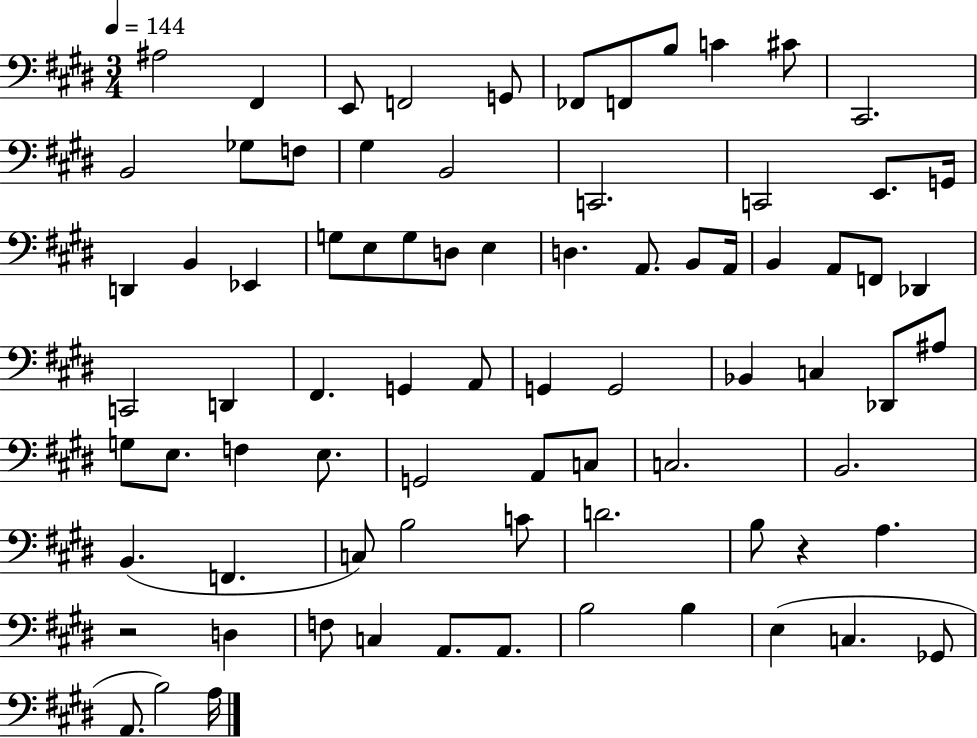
A#3/h F#2/q E2/e F2/h G2/e Fb2/e F2/e B3/e C4/q C#4/e C#2/h. B2/h Gb3/e F3/e G#3/q B2/h C2/h. C2/h E2/e. G2/s D2/q B2/q Eb2/q G3/e E3/e G3/e D3/e E3/q D3/q. A2/e. B2/e A2/s B2/q A2/e F2/e Db2/q C2/h D2/q F#2/q. G2/q A2/e G2/q G2/h Bb2/q C3/q Db2/e A#3/e G3/e E3/e. F3/q E3/e. G2/h A2/e C3/e C3/h. B2/h. B2/q. F2/q. C3/e B3/h C4/e D4/h. B3/e R/q A3/q. R/h D3/q F3/e C3/q A2/e. A2/e. B3/h B3/q E3/q C3/q. Gb2/e A2/e. B3/h A3/s